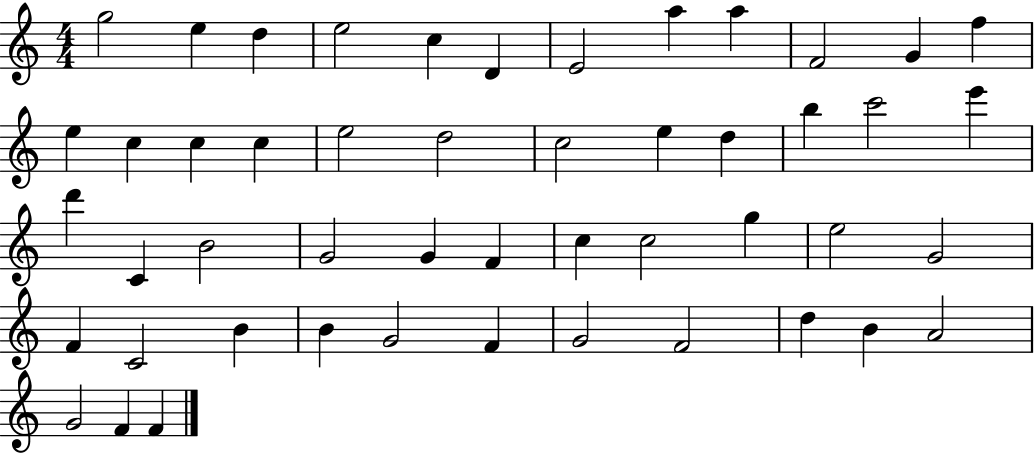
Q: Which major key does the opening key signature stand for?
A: C major